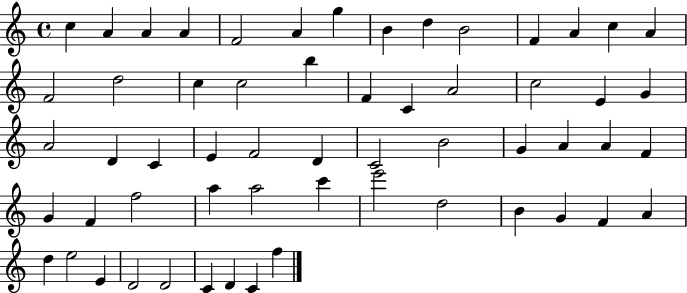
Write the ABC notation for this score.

X:1
T:
M:C
L:1/8
K:C
c2 A2 A2 A2 | F4 A2 g2 | B2 d2 B4 | F2 A2 c2 A2 |
F4 d4 | c2 c4 b2 | F2 C2 A4 | c4 E2 G2 |
A4 D2 C2 | E2 F4 D2 | C4 B4 | G2 A2 A2 F2 |
G2 F2 f4 | a2 a4 c'2 | e'4 d4 | B2 G2 F2 A2 |
d2 e4 E2 | D4 D4 | C2 D2 C2 f2 |]